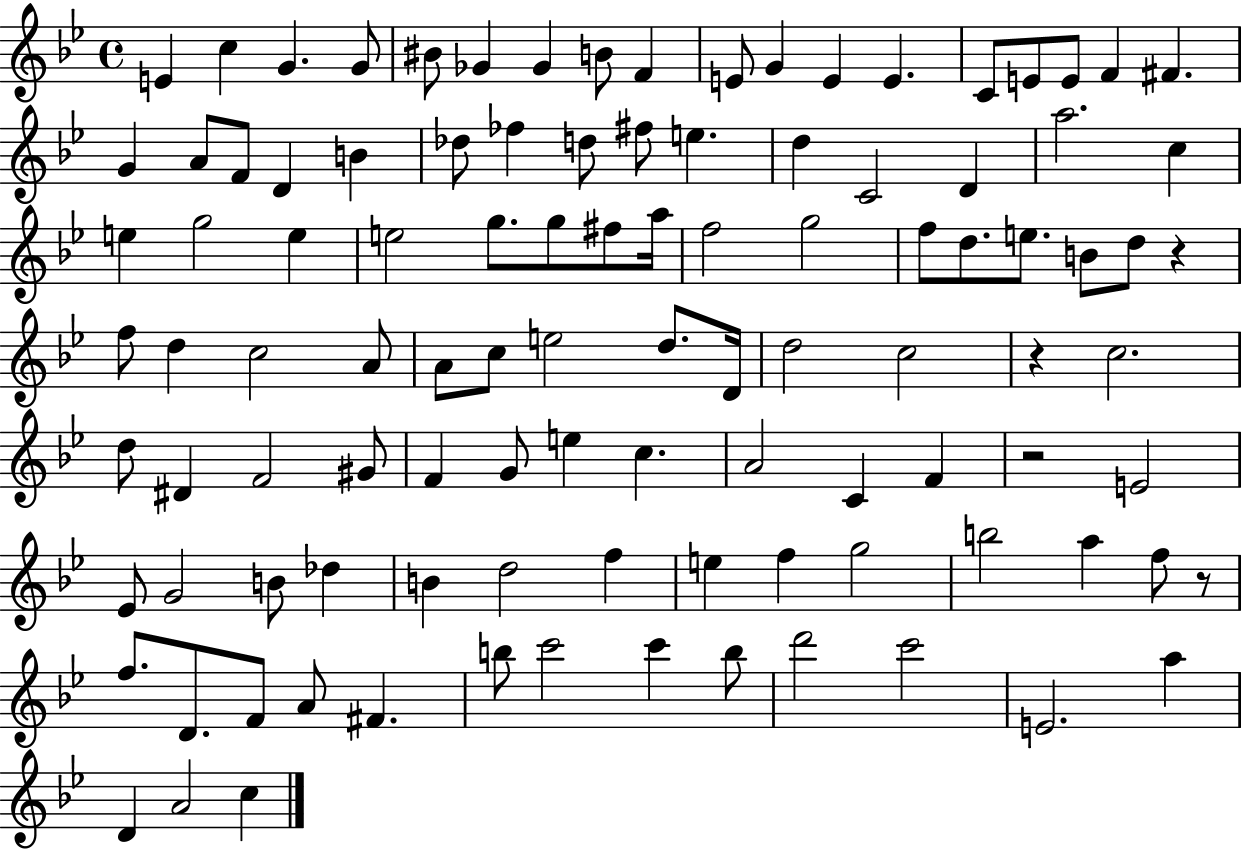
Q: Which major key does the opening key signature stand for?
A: Bb major